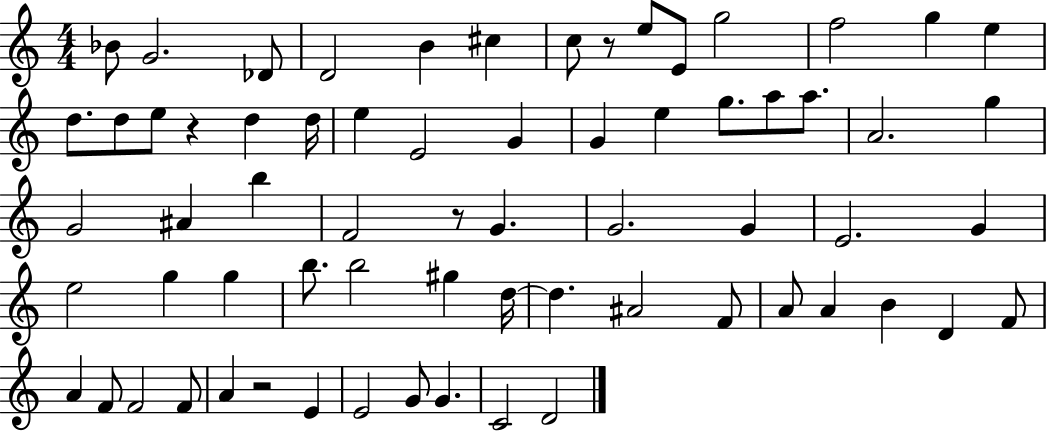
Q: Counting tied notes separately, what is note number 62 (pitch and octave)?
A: C4